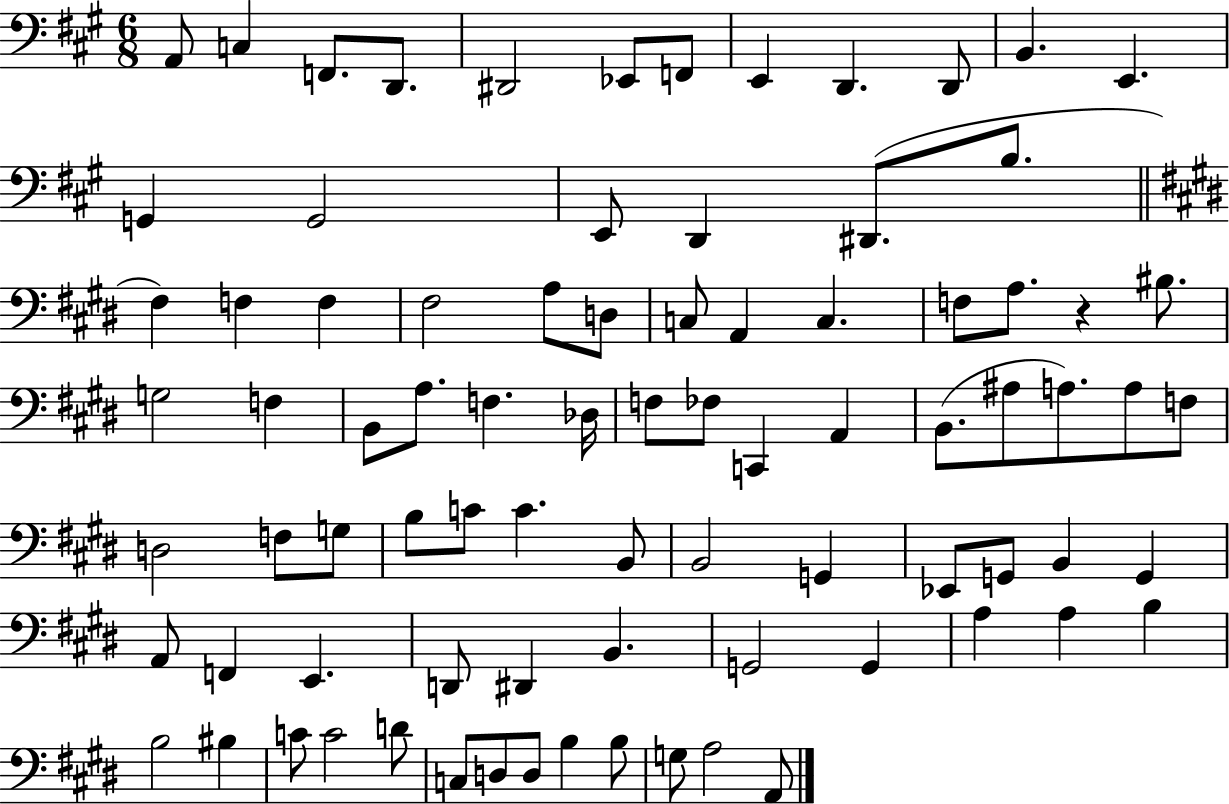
{
  \clef bass
  \numericTimeSignature
  \time 6/8
  \key a \major
  a,8 c4 f,8. d,8. | dis,2 ees,8 f,8 | e,4 d,4. d,8 | b,4. e,4. | \break g,4 g,2 | e,8 d,4 dis,8.( b8. | \bar "||" \break \key e \major fis4) f4 f4 | fis2 a8 d8 | c8 a,4 c4. | f8 a8. r4 bis8. | \break g2 f4 | b,8 a8. f4. des16 | f8 fes8 c,4 a,4 | b,8.( ais8 a8.) a8 f8 | \break d2 f8 g8 | b8 c'8 c'4. b,8 | b,2 g,4 | ees,8 g,8 b,4 g,4 | \break a,8 f,4 e,4. | d,8 dis,4 b,4. | g,2 g,4 | a4 a4 b4 | \break b2 bis4 | c'8 c'2 d'8 | c8 d8 d8 b4 b8 | g8 a2 a,8 | \break \bar "|."
}